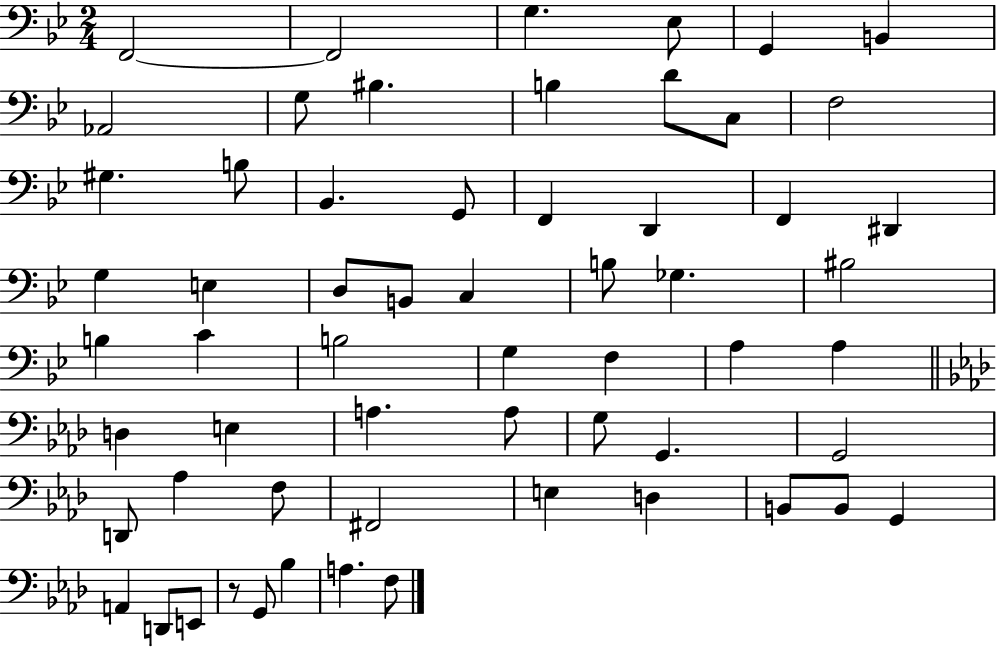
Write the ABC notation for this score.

X:1
T:
M:2/4
L:1/8
K:Bb clef=bass
F,,4- | F,,4 | G,3 E, | G,,2 =B,,2 |
_A,,4 | G, ^B,3 | =B,2 D C, | F,4 |
^G,3 =B, | B,,3 G,, | F,,2 D,,2 | F,,2 ^D,,2 |
G,2 =E,2 | D, =B,, C,2 | =B, _G,3 | ^B,4 |
=B,2 C2 | =B,4 | G,2 F,2 | A,2 A,2 ||
K:Fm clef=bass
=D,2 =E,2 | =A,3 =A, | G, G,,3 | G,,4 |
=D,, A,2 F, | ^F,,4 | =E,2 =D,2 | =B,, =B,, G,,2 |
=A,,2 =D,, =E,, | z G,, B,2 | =A,3 F, |]